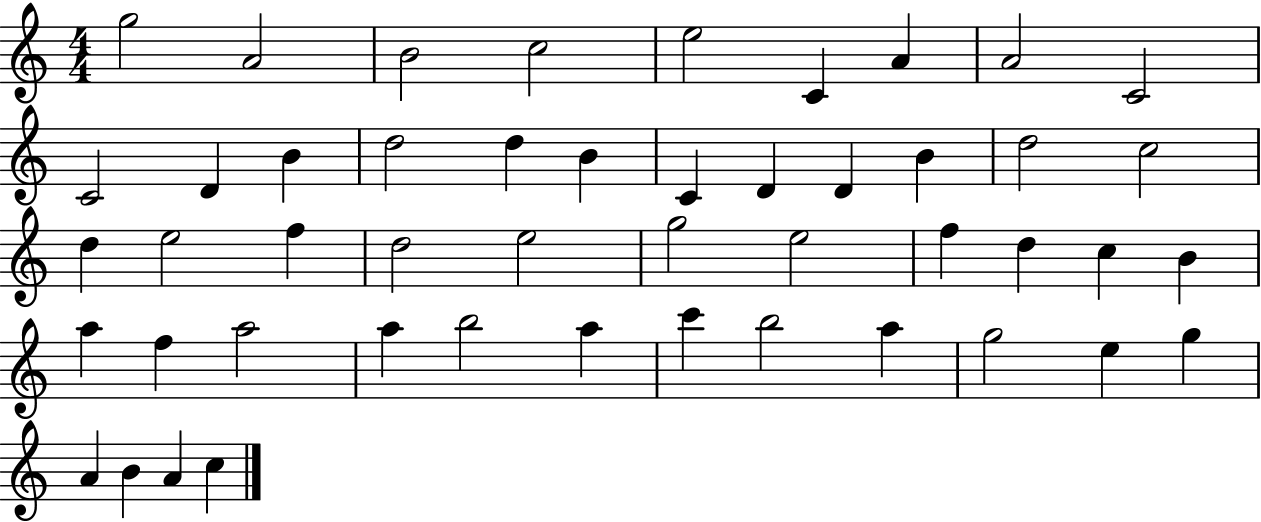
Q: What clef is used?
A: treble